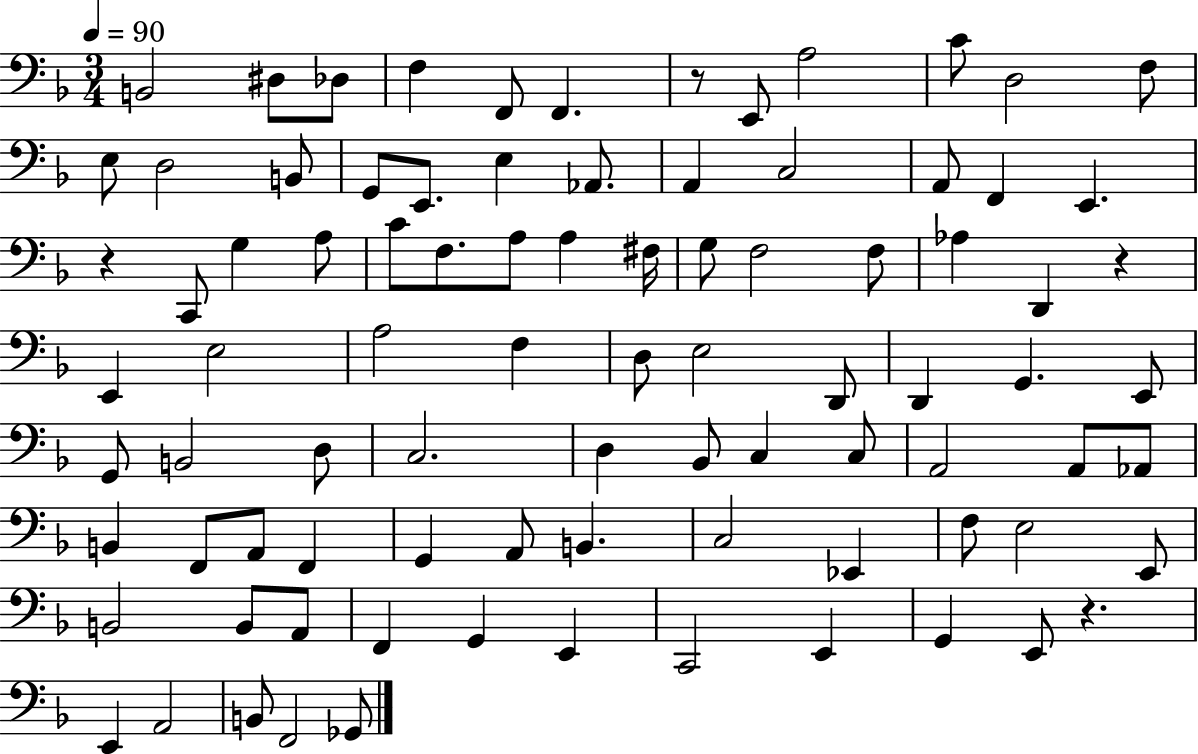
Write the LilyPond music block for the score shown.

{
  \clef bass
  \numericTimeSignature
  \time 3/4
  \key f \major
  \tempo 4 = 90
  b,2 dis8 des8 | f4 f,8 f,4. | r8 e,8 a2 | c'8 d2 f8 | \break e8 d2 b,8 | g,8 e,8. e4 aes,8. | a,4 c2 | a,8 f,4 e,4. | \break r4 c,8 g4 a8 | c'8 f8. a8 a4 fis16 | g8 f2 f8 | aes4 d,4 r4 | \break e,4 e2 | a2 f4 | d8 e2 d,8 | d,4 g,4. e,8 | \break g,8 b,2 d8 | c2. | d4 bes,8 c4 c8 | a,2 a,8 aes,8 | \break b,4 f,8 a,8 f,4 | g,4 a,8 b,4. | c2 ees,4 | f8 e2 e,8 | \break b,2 b,8 a,8 | f,4 g,4 e,4 | c,2 e,4 | g,4 e,8 r4. | \break e,4 a,2 | b,8 f,2 ges,8 | \bar "|."
}